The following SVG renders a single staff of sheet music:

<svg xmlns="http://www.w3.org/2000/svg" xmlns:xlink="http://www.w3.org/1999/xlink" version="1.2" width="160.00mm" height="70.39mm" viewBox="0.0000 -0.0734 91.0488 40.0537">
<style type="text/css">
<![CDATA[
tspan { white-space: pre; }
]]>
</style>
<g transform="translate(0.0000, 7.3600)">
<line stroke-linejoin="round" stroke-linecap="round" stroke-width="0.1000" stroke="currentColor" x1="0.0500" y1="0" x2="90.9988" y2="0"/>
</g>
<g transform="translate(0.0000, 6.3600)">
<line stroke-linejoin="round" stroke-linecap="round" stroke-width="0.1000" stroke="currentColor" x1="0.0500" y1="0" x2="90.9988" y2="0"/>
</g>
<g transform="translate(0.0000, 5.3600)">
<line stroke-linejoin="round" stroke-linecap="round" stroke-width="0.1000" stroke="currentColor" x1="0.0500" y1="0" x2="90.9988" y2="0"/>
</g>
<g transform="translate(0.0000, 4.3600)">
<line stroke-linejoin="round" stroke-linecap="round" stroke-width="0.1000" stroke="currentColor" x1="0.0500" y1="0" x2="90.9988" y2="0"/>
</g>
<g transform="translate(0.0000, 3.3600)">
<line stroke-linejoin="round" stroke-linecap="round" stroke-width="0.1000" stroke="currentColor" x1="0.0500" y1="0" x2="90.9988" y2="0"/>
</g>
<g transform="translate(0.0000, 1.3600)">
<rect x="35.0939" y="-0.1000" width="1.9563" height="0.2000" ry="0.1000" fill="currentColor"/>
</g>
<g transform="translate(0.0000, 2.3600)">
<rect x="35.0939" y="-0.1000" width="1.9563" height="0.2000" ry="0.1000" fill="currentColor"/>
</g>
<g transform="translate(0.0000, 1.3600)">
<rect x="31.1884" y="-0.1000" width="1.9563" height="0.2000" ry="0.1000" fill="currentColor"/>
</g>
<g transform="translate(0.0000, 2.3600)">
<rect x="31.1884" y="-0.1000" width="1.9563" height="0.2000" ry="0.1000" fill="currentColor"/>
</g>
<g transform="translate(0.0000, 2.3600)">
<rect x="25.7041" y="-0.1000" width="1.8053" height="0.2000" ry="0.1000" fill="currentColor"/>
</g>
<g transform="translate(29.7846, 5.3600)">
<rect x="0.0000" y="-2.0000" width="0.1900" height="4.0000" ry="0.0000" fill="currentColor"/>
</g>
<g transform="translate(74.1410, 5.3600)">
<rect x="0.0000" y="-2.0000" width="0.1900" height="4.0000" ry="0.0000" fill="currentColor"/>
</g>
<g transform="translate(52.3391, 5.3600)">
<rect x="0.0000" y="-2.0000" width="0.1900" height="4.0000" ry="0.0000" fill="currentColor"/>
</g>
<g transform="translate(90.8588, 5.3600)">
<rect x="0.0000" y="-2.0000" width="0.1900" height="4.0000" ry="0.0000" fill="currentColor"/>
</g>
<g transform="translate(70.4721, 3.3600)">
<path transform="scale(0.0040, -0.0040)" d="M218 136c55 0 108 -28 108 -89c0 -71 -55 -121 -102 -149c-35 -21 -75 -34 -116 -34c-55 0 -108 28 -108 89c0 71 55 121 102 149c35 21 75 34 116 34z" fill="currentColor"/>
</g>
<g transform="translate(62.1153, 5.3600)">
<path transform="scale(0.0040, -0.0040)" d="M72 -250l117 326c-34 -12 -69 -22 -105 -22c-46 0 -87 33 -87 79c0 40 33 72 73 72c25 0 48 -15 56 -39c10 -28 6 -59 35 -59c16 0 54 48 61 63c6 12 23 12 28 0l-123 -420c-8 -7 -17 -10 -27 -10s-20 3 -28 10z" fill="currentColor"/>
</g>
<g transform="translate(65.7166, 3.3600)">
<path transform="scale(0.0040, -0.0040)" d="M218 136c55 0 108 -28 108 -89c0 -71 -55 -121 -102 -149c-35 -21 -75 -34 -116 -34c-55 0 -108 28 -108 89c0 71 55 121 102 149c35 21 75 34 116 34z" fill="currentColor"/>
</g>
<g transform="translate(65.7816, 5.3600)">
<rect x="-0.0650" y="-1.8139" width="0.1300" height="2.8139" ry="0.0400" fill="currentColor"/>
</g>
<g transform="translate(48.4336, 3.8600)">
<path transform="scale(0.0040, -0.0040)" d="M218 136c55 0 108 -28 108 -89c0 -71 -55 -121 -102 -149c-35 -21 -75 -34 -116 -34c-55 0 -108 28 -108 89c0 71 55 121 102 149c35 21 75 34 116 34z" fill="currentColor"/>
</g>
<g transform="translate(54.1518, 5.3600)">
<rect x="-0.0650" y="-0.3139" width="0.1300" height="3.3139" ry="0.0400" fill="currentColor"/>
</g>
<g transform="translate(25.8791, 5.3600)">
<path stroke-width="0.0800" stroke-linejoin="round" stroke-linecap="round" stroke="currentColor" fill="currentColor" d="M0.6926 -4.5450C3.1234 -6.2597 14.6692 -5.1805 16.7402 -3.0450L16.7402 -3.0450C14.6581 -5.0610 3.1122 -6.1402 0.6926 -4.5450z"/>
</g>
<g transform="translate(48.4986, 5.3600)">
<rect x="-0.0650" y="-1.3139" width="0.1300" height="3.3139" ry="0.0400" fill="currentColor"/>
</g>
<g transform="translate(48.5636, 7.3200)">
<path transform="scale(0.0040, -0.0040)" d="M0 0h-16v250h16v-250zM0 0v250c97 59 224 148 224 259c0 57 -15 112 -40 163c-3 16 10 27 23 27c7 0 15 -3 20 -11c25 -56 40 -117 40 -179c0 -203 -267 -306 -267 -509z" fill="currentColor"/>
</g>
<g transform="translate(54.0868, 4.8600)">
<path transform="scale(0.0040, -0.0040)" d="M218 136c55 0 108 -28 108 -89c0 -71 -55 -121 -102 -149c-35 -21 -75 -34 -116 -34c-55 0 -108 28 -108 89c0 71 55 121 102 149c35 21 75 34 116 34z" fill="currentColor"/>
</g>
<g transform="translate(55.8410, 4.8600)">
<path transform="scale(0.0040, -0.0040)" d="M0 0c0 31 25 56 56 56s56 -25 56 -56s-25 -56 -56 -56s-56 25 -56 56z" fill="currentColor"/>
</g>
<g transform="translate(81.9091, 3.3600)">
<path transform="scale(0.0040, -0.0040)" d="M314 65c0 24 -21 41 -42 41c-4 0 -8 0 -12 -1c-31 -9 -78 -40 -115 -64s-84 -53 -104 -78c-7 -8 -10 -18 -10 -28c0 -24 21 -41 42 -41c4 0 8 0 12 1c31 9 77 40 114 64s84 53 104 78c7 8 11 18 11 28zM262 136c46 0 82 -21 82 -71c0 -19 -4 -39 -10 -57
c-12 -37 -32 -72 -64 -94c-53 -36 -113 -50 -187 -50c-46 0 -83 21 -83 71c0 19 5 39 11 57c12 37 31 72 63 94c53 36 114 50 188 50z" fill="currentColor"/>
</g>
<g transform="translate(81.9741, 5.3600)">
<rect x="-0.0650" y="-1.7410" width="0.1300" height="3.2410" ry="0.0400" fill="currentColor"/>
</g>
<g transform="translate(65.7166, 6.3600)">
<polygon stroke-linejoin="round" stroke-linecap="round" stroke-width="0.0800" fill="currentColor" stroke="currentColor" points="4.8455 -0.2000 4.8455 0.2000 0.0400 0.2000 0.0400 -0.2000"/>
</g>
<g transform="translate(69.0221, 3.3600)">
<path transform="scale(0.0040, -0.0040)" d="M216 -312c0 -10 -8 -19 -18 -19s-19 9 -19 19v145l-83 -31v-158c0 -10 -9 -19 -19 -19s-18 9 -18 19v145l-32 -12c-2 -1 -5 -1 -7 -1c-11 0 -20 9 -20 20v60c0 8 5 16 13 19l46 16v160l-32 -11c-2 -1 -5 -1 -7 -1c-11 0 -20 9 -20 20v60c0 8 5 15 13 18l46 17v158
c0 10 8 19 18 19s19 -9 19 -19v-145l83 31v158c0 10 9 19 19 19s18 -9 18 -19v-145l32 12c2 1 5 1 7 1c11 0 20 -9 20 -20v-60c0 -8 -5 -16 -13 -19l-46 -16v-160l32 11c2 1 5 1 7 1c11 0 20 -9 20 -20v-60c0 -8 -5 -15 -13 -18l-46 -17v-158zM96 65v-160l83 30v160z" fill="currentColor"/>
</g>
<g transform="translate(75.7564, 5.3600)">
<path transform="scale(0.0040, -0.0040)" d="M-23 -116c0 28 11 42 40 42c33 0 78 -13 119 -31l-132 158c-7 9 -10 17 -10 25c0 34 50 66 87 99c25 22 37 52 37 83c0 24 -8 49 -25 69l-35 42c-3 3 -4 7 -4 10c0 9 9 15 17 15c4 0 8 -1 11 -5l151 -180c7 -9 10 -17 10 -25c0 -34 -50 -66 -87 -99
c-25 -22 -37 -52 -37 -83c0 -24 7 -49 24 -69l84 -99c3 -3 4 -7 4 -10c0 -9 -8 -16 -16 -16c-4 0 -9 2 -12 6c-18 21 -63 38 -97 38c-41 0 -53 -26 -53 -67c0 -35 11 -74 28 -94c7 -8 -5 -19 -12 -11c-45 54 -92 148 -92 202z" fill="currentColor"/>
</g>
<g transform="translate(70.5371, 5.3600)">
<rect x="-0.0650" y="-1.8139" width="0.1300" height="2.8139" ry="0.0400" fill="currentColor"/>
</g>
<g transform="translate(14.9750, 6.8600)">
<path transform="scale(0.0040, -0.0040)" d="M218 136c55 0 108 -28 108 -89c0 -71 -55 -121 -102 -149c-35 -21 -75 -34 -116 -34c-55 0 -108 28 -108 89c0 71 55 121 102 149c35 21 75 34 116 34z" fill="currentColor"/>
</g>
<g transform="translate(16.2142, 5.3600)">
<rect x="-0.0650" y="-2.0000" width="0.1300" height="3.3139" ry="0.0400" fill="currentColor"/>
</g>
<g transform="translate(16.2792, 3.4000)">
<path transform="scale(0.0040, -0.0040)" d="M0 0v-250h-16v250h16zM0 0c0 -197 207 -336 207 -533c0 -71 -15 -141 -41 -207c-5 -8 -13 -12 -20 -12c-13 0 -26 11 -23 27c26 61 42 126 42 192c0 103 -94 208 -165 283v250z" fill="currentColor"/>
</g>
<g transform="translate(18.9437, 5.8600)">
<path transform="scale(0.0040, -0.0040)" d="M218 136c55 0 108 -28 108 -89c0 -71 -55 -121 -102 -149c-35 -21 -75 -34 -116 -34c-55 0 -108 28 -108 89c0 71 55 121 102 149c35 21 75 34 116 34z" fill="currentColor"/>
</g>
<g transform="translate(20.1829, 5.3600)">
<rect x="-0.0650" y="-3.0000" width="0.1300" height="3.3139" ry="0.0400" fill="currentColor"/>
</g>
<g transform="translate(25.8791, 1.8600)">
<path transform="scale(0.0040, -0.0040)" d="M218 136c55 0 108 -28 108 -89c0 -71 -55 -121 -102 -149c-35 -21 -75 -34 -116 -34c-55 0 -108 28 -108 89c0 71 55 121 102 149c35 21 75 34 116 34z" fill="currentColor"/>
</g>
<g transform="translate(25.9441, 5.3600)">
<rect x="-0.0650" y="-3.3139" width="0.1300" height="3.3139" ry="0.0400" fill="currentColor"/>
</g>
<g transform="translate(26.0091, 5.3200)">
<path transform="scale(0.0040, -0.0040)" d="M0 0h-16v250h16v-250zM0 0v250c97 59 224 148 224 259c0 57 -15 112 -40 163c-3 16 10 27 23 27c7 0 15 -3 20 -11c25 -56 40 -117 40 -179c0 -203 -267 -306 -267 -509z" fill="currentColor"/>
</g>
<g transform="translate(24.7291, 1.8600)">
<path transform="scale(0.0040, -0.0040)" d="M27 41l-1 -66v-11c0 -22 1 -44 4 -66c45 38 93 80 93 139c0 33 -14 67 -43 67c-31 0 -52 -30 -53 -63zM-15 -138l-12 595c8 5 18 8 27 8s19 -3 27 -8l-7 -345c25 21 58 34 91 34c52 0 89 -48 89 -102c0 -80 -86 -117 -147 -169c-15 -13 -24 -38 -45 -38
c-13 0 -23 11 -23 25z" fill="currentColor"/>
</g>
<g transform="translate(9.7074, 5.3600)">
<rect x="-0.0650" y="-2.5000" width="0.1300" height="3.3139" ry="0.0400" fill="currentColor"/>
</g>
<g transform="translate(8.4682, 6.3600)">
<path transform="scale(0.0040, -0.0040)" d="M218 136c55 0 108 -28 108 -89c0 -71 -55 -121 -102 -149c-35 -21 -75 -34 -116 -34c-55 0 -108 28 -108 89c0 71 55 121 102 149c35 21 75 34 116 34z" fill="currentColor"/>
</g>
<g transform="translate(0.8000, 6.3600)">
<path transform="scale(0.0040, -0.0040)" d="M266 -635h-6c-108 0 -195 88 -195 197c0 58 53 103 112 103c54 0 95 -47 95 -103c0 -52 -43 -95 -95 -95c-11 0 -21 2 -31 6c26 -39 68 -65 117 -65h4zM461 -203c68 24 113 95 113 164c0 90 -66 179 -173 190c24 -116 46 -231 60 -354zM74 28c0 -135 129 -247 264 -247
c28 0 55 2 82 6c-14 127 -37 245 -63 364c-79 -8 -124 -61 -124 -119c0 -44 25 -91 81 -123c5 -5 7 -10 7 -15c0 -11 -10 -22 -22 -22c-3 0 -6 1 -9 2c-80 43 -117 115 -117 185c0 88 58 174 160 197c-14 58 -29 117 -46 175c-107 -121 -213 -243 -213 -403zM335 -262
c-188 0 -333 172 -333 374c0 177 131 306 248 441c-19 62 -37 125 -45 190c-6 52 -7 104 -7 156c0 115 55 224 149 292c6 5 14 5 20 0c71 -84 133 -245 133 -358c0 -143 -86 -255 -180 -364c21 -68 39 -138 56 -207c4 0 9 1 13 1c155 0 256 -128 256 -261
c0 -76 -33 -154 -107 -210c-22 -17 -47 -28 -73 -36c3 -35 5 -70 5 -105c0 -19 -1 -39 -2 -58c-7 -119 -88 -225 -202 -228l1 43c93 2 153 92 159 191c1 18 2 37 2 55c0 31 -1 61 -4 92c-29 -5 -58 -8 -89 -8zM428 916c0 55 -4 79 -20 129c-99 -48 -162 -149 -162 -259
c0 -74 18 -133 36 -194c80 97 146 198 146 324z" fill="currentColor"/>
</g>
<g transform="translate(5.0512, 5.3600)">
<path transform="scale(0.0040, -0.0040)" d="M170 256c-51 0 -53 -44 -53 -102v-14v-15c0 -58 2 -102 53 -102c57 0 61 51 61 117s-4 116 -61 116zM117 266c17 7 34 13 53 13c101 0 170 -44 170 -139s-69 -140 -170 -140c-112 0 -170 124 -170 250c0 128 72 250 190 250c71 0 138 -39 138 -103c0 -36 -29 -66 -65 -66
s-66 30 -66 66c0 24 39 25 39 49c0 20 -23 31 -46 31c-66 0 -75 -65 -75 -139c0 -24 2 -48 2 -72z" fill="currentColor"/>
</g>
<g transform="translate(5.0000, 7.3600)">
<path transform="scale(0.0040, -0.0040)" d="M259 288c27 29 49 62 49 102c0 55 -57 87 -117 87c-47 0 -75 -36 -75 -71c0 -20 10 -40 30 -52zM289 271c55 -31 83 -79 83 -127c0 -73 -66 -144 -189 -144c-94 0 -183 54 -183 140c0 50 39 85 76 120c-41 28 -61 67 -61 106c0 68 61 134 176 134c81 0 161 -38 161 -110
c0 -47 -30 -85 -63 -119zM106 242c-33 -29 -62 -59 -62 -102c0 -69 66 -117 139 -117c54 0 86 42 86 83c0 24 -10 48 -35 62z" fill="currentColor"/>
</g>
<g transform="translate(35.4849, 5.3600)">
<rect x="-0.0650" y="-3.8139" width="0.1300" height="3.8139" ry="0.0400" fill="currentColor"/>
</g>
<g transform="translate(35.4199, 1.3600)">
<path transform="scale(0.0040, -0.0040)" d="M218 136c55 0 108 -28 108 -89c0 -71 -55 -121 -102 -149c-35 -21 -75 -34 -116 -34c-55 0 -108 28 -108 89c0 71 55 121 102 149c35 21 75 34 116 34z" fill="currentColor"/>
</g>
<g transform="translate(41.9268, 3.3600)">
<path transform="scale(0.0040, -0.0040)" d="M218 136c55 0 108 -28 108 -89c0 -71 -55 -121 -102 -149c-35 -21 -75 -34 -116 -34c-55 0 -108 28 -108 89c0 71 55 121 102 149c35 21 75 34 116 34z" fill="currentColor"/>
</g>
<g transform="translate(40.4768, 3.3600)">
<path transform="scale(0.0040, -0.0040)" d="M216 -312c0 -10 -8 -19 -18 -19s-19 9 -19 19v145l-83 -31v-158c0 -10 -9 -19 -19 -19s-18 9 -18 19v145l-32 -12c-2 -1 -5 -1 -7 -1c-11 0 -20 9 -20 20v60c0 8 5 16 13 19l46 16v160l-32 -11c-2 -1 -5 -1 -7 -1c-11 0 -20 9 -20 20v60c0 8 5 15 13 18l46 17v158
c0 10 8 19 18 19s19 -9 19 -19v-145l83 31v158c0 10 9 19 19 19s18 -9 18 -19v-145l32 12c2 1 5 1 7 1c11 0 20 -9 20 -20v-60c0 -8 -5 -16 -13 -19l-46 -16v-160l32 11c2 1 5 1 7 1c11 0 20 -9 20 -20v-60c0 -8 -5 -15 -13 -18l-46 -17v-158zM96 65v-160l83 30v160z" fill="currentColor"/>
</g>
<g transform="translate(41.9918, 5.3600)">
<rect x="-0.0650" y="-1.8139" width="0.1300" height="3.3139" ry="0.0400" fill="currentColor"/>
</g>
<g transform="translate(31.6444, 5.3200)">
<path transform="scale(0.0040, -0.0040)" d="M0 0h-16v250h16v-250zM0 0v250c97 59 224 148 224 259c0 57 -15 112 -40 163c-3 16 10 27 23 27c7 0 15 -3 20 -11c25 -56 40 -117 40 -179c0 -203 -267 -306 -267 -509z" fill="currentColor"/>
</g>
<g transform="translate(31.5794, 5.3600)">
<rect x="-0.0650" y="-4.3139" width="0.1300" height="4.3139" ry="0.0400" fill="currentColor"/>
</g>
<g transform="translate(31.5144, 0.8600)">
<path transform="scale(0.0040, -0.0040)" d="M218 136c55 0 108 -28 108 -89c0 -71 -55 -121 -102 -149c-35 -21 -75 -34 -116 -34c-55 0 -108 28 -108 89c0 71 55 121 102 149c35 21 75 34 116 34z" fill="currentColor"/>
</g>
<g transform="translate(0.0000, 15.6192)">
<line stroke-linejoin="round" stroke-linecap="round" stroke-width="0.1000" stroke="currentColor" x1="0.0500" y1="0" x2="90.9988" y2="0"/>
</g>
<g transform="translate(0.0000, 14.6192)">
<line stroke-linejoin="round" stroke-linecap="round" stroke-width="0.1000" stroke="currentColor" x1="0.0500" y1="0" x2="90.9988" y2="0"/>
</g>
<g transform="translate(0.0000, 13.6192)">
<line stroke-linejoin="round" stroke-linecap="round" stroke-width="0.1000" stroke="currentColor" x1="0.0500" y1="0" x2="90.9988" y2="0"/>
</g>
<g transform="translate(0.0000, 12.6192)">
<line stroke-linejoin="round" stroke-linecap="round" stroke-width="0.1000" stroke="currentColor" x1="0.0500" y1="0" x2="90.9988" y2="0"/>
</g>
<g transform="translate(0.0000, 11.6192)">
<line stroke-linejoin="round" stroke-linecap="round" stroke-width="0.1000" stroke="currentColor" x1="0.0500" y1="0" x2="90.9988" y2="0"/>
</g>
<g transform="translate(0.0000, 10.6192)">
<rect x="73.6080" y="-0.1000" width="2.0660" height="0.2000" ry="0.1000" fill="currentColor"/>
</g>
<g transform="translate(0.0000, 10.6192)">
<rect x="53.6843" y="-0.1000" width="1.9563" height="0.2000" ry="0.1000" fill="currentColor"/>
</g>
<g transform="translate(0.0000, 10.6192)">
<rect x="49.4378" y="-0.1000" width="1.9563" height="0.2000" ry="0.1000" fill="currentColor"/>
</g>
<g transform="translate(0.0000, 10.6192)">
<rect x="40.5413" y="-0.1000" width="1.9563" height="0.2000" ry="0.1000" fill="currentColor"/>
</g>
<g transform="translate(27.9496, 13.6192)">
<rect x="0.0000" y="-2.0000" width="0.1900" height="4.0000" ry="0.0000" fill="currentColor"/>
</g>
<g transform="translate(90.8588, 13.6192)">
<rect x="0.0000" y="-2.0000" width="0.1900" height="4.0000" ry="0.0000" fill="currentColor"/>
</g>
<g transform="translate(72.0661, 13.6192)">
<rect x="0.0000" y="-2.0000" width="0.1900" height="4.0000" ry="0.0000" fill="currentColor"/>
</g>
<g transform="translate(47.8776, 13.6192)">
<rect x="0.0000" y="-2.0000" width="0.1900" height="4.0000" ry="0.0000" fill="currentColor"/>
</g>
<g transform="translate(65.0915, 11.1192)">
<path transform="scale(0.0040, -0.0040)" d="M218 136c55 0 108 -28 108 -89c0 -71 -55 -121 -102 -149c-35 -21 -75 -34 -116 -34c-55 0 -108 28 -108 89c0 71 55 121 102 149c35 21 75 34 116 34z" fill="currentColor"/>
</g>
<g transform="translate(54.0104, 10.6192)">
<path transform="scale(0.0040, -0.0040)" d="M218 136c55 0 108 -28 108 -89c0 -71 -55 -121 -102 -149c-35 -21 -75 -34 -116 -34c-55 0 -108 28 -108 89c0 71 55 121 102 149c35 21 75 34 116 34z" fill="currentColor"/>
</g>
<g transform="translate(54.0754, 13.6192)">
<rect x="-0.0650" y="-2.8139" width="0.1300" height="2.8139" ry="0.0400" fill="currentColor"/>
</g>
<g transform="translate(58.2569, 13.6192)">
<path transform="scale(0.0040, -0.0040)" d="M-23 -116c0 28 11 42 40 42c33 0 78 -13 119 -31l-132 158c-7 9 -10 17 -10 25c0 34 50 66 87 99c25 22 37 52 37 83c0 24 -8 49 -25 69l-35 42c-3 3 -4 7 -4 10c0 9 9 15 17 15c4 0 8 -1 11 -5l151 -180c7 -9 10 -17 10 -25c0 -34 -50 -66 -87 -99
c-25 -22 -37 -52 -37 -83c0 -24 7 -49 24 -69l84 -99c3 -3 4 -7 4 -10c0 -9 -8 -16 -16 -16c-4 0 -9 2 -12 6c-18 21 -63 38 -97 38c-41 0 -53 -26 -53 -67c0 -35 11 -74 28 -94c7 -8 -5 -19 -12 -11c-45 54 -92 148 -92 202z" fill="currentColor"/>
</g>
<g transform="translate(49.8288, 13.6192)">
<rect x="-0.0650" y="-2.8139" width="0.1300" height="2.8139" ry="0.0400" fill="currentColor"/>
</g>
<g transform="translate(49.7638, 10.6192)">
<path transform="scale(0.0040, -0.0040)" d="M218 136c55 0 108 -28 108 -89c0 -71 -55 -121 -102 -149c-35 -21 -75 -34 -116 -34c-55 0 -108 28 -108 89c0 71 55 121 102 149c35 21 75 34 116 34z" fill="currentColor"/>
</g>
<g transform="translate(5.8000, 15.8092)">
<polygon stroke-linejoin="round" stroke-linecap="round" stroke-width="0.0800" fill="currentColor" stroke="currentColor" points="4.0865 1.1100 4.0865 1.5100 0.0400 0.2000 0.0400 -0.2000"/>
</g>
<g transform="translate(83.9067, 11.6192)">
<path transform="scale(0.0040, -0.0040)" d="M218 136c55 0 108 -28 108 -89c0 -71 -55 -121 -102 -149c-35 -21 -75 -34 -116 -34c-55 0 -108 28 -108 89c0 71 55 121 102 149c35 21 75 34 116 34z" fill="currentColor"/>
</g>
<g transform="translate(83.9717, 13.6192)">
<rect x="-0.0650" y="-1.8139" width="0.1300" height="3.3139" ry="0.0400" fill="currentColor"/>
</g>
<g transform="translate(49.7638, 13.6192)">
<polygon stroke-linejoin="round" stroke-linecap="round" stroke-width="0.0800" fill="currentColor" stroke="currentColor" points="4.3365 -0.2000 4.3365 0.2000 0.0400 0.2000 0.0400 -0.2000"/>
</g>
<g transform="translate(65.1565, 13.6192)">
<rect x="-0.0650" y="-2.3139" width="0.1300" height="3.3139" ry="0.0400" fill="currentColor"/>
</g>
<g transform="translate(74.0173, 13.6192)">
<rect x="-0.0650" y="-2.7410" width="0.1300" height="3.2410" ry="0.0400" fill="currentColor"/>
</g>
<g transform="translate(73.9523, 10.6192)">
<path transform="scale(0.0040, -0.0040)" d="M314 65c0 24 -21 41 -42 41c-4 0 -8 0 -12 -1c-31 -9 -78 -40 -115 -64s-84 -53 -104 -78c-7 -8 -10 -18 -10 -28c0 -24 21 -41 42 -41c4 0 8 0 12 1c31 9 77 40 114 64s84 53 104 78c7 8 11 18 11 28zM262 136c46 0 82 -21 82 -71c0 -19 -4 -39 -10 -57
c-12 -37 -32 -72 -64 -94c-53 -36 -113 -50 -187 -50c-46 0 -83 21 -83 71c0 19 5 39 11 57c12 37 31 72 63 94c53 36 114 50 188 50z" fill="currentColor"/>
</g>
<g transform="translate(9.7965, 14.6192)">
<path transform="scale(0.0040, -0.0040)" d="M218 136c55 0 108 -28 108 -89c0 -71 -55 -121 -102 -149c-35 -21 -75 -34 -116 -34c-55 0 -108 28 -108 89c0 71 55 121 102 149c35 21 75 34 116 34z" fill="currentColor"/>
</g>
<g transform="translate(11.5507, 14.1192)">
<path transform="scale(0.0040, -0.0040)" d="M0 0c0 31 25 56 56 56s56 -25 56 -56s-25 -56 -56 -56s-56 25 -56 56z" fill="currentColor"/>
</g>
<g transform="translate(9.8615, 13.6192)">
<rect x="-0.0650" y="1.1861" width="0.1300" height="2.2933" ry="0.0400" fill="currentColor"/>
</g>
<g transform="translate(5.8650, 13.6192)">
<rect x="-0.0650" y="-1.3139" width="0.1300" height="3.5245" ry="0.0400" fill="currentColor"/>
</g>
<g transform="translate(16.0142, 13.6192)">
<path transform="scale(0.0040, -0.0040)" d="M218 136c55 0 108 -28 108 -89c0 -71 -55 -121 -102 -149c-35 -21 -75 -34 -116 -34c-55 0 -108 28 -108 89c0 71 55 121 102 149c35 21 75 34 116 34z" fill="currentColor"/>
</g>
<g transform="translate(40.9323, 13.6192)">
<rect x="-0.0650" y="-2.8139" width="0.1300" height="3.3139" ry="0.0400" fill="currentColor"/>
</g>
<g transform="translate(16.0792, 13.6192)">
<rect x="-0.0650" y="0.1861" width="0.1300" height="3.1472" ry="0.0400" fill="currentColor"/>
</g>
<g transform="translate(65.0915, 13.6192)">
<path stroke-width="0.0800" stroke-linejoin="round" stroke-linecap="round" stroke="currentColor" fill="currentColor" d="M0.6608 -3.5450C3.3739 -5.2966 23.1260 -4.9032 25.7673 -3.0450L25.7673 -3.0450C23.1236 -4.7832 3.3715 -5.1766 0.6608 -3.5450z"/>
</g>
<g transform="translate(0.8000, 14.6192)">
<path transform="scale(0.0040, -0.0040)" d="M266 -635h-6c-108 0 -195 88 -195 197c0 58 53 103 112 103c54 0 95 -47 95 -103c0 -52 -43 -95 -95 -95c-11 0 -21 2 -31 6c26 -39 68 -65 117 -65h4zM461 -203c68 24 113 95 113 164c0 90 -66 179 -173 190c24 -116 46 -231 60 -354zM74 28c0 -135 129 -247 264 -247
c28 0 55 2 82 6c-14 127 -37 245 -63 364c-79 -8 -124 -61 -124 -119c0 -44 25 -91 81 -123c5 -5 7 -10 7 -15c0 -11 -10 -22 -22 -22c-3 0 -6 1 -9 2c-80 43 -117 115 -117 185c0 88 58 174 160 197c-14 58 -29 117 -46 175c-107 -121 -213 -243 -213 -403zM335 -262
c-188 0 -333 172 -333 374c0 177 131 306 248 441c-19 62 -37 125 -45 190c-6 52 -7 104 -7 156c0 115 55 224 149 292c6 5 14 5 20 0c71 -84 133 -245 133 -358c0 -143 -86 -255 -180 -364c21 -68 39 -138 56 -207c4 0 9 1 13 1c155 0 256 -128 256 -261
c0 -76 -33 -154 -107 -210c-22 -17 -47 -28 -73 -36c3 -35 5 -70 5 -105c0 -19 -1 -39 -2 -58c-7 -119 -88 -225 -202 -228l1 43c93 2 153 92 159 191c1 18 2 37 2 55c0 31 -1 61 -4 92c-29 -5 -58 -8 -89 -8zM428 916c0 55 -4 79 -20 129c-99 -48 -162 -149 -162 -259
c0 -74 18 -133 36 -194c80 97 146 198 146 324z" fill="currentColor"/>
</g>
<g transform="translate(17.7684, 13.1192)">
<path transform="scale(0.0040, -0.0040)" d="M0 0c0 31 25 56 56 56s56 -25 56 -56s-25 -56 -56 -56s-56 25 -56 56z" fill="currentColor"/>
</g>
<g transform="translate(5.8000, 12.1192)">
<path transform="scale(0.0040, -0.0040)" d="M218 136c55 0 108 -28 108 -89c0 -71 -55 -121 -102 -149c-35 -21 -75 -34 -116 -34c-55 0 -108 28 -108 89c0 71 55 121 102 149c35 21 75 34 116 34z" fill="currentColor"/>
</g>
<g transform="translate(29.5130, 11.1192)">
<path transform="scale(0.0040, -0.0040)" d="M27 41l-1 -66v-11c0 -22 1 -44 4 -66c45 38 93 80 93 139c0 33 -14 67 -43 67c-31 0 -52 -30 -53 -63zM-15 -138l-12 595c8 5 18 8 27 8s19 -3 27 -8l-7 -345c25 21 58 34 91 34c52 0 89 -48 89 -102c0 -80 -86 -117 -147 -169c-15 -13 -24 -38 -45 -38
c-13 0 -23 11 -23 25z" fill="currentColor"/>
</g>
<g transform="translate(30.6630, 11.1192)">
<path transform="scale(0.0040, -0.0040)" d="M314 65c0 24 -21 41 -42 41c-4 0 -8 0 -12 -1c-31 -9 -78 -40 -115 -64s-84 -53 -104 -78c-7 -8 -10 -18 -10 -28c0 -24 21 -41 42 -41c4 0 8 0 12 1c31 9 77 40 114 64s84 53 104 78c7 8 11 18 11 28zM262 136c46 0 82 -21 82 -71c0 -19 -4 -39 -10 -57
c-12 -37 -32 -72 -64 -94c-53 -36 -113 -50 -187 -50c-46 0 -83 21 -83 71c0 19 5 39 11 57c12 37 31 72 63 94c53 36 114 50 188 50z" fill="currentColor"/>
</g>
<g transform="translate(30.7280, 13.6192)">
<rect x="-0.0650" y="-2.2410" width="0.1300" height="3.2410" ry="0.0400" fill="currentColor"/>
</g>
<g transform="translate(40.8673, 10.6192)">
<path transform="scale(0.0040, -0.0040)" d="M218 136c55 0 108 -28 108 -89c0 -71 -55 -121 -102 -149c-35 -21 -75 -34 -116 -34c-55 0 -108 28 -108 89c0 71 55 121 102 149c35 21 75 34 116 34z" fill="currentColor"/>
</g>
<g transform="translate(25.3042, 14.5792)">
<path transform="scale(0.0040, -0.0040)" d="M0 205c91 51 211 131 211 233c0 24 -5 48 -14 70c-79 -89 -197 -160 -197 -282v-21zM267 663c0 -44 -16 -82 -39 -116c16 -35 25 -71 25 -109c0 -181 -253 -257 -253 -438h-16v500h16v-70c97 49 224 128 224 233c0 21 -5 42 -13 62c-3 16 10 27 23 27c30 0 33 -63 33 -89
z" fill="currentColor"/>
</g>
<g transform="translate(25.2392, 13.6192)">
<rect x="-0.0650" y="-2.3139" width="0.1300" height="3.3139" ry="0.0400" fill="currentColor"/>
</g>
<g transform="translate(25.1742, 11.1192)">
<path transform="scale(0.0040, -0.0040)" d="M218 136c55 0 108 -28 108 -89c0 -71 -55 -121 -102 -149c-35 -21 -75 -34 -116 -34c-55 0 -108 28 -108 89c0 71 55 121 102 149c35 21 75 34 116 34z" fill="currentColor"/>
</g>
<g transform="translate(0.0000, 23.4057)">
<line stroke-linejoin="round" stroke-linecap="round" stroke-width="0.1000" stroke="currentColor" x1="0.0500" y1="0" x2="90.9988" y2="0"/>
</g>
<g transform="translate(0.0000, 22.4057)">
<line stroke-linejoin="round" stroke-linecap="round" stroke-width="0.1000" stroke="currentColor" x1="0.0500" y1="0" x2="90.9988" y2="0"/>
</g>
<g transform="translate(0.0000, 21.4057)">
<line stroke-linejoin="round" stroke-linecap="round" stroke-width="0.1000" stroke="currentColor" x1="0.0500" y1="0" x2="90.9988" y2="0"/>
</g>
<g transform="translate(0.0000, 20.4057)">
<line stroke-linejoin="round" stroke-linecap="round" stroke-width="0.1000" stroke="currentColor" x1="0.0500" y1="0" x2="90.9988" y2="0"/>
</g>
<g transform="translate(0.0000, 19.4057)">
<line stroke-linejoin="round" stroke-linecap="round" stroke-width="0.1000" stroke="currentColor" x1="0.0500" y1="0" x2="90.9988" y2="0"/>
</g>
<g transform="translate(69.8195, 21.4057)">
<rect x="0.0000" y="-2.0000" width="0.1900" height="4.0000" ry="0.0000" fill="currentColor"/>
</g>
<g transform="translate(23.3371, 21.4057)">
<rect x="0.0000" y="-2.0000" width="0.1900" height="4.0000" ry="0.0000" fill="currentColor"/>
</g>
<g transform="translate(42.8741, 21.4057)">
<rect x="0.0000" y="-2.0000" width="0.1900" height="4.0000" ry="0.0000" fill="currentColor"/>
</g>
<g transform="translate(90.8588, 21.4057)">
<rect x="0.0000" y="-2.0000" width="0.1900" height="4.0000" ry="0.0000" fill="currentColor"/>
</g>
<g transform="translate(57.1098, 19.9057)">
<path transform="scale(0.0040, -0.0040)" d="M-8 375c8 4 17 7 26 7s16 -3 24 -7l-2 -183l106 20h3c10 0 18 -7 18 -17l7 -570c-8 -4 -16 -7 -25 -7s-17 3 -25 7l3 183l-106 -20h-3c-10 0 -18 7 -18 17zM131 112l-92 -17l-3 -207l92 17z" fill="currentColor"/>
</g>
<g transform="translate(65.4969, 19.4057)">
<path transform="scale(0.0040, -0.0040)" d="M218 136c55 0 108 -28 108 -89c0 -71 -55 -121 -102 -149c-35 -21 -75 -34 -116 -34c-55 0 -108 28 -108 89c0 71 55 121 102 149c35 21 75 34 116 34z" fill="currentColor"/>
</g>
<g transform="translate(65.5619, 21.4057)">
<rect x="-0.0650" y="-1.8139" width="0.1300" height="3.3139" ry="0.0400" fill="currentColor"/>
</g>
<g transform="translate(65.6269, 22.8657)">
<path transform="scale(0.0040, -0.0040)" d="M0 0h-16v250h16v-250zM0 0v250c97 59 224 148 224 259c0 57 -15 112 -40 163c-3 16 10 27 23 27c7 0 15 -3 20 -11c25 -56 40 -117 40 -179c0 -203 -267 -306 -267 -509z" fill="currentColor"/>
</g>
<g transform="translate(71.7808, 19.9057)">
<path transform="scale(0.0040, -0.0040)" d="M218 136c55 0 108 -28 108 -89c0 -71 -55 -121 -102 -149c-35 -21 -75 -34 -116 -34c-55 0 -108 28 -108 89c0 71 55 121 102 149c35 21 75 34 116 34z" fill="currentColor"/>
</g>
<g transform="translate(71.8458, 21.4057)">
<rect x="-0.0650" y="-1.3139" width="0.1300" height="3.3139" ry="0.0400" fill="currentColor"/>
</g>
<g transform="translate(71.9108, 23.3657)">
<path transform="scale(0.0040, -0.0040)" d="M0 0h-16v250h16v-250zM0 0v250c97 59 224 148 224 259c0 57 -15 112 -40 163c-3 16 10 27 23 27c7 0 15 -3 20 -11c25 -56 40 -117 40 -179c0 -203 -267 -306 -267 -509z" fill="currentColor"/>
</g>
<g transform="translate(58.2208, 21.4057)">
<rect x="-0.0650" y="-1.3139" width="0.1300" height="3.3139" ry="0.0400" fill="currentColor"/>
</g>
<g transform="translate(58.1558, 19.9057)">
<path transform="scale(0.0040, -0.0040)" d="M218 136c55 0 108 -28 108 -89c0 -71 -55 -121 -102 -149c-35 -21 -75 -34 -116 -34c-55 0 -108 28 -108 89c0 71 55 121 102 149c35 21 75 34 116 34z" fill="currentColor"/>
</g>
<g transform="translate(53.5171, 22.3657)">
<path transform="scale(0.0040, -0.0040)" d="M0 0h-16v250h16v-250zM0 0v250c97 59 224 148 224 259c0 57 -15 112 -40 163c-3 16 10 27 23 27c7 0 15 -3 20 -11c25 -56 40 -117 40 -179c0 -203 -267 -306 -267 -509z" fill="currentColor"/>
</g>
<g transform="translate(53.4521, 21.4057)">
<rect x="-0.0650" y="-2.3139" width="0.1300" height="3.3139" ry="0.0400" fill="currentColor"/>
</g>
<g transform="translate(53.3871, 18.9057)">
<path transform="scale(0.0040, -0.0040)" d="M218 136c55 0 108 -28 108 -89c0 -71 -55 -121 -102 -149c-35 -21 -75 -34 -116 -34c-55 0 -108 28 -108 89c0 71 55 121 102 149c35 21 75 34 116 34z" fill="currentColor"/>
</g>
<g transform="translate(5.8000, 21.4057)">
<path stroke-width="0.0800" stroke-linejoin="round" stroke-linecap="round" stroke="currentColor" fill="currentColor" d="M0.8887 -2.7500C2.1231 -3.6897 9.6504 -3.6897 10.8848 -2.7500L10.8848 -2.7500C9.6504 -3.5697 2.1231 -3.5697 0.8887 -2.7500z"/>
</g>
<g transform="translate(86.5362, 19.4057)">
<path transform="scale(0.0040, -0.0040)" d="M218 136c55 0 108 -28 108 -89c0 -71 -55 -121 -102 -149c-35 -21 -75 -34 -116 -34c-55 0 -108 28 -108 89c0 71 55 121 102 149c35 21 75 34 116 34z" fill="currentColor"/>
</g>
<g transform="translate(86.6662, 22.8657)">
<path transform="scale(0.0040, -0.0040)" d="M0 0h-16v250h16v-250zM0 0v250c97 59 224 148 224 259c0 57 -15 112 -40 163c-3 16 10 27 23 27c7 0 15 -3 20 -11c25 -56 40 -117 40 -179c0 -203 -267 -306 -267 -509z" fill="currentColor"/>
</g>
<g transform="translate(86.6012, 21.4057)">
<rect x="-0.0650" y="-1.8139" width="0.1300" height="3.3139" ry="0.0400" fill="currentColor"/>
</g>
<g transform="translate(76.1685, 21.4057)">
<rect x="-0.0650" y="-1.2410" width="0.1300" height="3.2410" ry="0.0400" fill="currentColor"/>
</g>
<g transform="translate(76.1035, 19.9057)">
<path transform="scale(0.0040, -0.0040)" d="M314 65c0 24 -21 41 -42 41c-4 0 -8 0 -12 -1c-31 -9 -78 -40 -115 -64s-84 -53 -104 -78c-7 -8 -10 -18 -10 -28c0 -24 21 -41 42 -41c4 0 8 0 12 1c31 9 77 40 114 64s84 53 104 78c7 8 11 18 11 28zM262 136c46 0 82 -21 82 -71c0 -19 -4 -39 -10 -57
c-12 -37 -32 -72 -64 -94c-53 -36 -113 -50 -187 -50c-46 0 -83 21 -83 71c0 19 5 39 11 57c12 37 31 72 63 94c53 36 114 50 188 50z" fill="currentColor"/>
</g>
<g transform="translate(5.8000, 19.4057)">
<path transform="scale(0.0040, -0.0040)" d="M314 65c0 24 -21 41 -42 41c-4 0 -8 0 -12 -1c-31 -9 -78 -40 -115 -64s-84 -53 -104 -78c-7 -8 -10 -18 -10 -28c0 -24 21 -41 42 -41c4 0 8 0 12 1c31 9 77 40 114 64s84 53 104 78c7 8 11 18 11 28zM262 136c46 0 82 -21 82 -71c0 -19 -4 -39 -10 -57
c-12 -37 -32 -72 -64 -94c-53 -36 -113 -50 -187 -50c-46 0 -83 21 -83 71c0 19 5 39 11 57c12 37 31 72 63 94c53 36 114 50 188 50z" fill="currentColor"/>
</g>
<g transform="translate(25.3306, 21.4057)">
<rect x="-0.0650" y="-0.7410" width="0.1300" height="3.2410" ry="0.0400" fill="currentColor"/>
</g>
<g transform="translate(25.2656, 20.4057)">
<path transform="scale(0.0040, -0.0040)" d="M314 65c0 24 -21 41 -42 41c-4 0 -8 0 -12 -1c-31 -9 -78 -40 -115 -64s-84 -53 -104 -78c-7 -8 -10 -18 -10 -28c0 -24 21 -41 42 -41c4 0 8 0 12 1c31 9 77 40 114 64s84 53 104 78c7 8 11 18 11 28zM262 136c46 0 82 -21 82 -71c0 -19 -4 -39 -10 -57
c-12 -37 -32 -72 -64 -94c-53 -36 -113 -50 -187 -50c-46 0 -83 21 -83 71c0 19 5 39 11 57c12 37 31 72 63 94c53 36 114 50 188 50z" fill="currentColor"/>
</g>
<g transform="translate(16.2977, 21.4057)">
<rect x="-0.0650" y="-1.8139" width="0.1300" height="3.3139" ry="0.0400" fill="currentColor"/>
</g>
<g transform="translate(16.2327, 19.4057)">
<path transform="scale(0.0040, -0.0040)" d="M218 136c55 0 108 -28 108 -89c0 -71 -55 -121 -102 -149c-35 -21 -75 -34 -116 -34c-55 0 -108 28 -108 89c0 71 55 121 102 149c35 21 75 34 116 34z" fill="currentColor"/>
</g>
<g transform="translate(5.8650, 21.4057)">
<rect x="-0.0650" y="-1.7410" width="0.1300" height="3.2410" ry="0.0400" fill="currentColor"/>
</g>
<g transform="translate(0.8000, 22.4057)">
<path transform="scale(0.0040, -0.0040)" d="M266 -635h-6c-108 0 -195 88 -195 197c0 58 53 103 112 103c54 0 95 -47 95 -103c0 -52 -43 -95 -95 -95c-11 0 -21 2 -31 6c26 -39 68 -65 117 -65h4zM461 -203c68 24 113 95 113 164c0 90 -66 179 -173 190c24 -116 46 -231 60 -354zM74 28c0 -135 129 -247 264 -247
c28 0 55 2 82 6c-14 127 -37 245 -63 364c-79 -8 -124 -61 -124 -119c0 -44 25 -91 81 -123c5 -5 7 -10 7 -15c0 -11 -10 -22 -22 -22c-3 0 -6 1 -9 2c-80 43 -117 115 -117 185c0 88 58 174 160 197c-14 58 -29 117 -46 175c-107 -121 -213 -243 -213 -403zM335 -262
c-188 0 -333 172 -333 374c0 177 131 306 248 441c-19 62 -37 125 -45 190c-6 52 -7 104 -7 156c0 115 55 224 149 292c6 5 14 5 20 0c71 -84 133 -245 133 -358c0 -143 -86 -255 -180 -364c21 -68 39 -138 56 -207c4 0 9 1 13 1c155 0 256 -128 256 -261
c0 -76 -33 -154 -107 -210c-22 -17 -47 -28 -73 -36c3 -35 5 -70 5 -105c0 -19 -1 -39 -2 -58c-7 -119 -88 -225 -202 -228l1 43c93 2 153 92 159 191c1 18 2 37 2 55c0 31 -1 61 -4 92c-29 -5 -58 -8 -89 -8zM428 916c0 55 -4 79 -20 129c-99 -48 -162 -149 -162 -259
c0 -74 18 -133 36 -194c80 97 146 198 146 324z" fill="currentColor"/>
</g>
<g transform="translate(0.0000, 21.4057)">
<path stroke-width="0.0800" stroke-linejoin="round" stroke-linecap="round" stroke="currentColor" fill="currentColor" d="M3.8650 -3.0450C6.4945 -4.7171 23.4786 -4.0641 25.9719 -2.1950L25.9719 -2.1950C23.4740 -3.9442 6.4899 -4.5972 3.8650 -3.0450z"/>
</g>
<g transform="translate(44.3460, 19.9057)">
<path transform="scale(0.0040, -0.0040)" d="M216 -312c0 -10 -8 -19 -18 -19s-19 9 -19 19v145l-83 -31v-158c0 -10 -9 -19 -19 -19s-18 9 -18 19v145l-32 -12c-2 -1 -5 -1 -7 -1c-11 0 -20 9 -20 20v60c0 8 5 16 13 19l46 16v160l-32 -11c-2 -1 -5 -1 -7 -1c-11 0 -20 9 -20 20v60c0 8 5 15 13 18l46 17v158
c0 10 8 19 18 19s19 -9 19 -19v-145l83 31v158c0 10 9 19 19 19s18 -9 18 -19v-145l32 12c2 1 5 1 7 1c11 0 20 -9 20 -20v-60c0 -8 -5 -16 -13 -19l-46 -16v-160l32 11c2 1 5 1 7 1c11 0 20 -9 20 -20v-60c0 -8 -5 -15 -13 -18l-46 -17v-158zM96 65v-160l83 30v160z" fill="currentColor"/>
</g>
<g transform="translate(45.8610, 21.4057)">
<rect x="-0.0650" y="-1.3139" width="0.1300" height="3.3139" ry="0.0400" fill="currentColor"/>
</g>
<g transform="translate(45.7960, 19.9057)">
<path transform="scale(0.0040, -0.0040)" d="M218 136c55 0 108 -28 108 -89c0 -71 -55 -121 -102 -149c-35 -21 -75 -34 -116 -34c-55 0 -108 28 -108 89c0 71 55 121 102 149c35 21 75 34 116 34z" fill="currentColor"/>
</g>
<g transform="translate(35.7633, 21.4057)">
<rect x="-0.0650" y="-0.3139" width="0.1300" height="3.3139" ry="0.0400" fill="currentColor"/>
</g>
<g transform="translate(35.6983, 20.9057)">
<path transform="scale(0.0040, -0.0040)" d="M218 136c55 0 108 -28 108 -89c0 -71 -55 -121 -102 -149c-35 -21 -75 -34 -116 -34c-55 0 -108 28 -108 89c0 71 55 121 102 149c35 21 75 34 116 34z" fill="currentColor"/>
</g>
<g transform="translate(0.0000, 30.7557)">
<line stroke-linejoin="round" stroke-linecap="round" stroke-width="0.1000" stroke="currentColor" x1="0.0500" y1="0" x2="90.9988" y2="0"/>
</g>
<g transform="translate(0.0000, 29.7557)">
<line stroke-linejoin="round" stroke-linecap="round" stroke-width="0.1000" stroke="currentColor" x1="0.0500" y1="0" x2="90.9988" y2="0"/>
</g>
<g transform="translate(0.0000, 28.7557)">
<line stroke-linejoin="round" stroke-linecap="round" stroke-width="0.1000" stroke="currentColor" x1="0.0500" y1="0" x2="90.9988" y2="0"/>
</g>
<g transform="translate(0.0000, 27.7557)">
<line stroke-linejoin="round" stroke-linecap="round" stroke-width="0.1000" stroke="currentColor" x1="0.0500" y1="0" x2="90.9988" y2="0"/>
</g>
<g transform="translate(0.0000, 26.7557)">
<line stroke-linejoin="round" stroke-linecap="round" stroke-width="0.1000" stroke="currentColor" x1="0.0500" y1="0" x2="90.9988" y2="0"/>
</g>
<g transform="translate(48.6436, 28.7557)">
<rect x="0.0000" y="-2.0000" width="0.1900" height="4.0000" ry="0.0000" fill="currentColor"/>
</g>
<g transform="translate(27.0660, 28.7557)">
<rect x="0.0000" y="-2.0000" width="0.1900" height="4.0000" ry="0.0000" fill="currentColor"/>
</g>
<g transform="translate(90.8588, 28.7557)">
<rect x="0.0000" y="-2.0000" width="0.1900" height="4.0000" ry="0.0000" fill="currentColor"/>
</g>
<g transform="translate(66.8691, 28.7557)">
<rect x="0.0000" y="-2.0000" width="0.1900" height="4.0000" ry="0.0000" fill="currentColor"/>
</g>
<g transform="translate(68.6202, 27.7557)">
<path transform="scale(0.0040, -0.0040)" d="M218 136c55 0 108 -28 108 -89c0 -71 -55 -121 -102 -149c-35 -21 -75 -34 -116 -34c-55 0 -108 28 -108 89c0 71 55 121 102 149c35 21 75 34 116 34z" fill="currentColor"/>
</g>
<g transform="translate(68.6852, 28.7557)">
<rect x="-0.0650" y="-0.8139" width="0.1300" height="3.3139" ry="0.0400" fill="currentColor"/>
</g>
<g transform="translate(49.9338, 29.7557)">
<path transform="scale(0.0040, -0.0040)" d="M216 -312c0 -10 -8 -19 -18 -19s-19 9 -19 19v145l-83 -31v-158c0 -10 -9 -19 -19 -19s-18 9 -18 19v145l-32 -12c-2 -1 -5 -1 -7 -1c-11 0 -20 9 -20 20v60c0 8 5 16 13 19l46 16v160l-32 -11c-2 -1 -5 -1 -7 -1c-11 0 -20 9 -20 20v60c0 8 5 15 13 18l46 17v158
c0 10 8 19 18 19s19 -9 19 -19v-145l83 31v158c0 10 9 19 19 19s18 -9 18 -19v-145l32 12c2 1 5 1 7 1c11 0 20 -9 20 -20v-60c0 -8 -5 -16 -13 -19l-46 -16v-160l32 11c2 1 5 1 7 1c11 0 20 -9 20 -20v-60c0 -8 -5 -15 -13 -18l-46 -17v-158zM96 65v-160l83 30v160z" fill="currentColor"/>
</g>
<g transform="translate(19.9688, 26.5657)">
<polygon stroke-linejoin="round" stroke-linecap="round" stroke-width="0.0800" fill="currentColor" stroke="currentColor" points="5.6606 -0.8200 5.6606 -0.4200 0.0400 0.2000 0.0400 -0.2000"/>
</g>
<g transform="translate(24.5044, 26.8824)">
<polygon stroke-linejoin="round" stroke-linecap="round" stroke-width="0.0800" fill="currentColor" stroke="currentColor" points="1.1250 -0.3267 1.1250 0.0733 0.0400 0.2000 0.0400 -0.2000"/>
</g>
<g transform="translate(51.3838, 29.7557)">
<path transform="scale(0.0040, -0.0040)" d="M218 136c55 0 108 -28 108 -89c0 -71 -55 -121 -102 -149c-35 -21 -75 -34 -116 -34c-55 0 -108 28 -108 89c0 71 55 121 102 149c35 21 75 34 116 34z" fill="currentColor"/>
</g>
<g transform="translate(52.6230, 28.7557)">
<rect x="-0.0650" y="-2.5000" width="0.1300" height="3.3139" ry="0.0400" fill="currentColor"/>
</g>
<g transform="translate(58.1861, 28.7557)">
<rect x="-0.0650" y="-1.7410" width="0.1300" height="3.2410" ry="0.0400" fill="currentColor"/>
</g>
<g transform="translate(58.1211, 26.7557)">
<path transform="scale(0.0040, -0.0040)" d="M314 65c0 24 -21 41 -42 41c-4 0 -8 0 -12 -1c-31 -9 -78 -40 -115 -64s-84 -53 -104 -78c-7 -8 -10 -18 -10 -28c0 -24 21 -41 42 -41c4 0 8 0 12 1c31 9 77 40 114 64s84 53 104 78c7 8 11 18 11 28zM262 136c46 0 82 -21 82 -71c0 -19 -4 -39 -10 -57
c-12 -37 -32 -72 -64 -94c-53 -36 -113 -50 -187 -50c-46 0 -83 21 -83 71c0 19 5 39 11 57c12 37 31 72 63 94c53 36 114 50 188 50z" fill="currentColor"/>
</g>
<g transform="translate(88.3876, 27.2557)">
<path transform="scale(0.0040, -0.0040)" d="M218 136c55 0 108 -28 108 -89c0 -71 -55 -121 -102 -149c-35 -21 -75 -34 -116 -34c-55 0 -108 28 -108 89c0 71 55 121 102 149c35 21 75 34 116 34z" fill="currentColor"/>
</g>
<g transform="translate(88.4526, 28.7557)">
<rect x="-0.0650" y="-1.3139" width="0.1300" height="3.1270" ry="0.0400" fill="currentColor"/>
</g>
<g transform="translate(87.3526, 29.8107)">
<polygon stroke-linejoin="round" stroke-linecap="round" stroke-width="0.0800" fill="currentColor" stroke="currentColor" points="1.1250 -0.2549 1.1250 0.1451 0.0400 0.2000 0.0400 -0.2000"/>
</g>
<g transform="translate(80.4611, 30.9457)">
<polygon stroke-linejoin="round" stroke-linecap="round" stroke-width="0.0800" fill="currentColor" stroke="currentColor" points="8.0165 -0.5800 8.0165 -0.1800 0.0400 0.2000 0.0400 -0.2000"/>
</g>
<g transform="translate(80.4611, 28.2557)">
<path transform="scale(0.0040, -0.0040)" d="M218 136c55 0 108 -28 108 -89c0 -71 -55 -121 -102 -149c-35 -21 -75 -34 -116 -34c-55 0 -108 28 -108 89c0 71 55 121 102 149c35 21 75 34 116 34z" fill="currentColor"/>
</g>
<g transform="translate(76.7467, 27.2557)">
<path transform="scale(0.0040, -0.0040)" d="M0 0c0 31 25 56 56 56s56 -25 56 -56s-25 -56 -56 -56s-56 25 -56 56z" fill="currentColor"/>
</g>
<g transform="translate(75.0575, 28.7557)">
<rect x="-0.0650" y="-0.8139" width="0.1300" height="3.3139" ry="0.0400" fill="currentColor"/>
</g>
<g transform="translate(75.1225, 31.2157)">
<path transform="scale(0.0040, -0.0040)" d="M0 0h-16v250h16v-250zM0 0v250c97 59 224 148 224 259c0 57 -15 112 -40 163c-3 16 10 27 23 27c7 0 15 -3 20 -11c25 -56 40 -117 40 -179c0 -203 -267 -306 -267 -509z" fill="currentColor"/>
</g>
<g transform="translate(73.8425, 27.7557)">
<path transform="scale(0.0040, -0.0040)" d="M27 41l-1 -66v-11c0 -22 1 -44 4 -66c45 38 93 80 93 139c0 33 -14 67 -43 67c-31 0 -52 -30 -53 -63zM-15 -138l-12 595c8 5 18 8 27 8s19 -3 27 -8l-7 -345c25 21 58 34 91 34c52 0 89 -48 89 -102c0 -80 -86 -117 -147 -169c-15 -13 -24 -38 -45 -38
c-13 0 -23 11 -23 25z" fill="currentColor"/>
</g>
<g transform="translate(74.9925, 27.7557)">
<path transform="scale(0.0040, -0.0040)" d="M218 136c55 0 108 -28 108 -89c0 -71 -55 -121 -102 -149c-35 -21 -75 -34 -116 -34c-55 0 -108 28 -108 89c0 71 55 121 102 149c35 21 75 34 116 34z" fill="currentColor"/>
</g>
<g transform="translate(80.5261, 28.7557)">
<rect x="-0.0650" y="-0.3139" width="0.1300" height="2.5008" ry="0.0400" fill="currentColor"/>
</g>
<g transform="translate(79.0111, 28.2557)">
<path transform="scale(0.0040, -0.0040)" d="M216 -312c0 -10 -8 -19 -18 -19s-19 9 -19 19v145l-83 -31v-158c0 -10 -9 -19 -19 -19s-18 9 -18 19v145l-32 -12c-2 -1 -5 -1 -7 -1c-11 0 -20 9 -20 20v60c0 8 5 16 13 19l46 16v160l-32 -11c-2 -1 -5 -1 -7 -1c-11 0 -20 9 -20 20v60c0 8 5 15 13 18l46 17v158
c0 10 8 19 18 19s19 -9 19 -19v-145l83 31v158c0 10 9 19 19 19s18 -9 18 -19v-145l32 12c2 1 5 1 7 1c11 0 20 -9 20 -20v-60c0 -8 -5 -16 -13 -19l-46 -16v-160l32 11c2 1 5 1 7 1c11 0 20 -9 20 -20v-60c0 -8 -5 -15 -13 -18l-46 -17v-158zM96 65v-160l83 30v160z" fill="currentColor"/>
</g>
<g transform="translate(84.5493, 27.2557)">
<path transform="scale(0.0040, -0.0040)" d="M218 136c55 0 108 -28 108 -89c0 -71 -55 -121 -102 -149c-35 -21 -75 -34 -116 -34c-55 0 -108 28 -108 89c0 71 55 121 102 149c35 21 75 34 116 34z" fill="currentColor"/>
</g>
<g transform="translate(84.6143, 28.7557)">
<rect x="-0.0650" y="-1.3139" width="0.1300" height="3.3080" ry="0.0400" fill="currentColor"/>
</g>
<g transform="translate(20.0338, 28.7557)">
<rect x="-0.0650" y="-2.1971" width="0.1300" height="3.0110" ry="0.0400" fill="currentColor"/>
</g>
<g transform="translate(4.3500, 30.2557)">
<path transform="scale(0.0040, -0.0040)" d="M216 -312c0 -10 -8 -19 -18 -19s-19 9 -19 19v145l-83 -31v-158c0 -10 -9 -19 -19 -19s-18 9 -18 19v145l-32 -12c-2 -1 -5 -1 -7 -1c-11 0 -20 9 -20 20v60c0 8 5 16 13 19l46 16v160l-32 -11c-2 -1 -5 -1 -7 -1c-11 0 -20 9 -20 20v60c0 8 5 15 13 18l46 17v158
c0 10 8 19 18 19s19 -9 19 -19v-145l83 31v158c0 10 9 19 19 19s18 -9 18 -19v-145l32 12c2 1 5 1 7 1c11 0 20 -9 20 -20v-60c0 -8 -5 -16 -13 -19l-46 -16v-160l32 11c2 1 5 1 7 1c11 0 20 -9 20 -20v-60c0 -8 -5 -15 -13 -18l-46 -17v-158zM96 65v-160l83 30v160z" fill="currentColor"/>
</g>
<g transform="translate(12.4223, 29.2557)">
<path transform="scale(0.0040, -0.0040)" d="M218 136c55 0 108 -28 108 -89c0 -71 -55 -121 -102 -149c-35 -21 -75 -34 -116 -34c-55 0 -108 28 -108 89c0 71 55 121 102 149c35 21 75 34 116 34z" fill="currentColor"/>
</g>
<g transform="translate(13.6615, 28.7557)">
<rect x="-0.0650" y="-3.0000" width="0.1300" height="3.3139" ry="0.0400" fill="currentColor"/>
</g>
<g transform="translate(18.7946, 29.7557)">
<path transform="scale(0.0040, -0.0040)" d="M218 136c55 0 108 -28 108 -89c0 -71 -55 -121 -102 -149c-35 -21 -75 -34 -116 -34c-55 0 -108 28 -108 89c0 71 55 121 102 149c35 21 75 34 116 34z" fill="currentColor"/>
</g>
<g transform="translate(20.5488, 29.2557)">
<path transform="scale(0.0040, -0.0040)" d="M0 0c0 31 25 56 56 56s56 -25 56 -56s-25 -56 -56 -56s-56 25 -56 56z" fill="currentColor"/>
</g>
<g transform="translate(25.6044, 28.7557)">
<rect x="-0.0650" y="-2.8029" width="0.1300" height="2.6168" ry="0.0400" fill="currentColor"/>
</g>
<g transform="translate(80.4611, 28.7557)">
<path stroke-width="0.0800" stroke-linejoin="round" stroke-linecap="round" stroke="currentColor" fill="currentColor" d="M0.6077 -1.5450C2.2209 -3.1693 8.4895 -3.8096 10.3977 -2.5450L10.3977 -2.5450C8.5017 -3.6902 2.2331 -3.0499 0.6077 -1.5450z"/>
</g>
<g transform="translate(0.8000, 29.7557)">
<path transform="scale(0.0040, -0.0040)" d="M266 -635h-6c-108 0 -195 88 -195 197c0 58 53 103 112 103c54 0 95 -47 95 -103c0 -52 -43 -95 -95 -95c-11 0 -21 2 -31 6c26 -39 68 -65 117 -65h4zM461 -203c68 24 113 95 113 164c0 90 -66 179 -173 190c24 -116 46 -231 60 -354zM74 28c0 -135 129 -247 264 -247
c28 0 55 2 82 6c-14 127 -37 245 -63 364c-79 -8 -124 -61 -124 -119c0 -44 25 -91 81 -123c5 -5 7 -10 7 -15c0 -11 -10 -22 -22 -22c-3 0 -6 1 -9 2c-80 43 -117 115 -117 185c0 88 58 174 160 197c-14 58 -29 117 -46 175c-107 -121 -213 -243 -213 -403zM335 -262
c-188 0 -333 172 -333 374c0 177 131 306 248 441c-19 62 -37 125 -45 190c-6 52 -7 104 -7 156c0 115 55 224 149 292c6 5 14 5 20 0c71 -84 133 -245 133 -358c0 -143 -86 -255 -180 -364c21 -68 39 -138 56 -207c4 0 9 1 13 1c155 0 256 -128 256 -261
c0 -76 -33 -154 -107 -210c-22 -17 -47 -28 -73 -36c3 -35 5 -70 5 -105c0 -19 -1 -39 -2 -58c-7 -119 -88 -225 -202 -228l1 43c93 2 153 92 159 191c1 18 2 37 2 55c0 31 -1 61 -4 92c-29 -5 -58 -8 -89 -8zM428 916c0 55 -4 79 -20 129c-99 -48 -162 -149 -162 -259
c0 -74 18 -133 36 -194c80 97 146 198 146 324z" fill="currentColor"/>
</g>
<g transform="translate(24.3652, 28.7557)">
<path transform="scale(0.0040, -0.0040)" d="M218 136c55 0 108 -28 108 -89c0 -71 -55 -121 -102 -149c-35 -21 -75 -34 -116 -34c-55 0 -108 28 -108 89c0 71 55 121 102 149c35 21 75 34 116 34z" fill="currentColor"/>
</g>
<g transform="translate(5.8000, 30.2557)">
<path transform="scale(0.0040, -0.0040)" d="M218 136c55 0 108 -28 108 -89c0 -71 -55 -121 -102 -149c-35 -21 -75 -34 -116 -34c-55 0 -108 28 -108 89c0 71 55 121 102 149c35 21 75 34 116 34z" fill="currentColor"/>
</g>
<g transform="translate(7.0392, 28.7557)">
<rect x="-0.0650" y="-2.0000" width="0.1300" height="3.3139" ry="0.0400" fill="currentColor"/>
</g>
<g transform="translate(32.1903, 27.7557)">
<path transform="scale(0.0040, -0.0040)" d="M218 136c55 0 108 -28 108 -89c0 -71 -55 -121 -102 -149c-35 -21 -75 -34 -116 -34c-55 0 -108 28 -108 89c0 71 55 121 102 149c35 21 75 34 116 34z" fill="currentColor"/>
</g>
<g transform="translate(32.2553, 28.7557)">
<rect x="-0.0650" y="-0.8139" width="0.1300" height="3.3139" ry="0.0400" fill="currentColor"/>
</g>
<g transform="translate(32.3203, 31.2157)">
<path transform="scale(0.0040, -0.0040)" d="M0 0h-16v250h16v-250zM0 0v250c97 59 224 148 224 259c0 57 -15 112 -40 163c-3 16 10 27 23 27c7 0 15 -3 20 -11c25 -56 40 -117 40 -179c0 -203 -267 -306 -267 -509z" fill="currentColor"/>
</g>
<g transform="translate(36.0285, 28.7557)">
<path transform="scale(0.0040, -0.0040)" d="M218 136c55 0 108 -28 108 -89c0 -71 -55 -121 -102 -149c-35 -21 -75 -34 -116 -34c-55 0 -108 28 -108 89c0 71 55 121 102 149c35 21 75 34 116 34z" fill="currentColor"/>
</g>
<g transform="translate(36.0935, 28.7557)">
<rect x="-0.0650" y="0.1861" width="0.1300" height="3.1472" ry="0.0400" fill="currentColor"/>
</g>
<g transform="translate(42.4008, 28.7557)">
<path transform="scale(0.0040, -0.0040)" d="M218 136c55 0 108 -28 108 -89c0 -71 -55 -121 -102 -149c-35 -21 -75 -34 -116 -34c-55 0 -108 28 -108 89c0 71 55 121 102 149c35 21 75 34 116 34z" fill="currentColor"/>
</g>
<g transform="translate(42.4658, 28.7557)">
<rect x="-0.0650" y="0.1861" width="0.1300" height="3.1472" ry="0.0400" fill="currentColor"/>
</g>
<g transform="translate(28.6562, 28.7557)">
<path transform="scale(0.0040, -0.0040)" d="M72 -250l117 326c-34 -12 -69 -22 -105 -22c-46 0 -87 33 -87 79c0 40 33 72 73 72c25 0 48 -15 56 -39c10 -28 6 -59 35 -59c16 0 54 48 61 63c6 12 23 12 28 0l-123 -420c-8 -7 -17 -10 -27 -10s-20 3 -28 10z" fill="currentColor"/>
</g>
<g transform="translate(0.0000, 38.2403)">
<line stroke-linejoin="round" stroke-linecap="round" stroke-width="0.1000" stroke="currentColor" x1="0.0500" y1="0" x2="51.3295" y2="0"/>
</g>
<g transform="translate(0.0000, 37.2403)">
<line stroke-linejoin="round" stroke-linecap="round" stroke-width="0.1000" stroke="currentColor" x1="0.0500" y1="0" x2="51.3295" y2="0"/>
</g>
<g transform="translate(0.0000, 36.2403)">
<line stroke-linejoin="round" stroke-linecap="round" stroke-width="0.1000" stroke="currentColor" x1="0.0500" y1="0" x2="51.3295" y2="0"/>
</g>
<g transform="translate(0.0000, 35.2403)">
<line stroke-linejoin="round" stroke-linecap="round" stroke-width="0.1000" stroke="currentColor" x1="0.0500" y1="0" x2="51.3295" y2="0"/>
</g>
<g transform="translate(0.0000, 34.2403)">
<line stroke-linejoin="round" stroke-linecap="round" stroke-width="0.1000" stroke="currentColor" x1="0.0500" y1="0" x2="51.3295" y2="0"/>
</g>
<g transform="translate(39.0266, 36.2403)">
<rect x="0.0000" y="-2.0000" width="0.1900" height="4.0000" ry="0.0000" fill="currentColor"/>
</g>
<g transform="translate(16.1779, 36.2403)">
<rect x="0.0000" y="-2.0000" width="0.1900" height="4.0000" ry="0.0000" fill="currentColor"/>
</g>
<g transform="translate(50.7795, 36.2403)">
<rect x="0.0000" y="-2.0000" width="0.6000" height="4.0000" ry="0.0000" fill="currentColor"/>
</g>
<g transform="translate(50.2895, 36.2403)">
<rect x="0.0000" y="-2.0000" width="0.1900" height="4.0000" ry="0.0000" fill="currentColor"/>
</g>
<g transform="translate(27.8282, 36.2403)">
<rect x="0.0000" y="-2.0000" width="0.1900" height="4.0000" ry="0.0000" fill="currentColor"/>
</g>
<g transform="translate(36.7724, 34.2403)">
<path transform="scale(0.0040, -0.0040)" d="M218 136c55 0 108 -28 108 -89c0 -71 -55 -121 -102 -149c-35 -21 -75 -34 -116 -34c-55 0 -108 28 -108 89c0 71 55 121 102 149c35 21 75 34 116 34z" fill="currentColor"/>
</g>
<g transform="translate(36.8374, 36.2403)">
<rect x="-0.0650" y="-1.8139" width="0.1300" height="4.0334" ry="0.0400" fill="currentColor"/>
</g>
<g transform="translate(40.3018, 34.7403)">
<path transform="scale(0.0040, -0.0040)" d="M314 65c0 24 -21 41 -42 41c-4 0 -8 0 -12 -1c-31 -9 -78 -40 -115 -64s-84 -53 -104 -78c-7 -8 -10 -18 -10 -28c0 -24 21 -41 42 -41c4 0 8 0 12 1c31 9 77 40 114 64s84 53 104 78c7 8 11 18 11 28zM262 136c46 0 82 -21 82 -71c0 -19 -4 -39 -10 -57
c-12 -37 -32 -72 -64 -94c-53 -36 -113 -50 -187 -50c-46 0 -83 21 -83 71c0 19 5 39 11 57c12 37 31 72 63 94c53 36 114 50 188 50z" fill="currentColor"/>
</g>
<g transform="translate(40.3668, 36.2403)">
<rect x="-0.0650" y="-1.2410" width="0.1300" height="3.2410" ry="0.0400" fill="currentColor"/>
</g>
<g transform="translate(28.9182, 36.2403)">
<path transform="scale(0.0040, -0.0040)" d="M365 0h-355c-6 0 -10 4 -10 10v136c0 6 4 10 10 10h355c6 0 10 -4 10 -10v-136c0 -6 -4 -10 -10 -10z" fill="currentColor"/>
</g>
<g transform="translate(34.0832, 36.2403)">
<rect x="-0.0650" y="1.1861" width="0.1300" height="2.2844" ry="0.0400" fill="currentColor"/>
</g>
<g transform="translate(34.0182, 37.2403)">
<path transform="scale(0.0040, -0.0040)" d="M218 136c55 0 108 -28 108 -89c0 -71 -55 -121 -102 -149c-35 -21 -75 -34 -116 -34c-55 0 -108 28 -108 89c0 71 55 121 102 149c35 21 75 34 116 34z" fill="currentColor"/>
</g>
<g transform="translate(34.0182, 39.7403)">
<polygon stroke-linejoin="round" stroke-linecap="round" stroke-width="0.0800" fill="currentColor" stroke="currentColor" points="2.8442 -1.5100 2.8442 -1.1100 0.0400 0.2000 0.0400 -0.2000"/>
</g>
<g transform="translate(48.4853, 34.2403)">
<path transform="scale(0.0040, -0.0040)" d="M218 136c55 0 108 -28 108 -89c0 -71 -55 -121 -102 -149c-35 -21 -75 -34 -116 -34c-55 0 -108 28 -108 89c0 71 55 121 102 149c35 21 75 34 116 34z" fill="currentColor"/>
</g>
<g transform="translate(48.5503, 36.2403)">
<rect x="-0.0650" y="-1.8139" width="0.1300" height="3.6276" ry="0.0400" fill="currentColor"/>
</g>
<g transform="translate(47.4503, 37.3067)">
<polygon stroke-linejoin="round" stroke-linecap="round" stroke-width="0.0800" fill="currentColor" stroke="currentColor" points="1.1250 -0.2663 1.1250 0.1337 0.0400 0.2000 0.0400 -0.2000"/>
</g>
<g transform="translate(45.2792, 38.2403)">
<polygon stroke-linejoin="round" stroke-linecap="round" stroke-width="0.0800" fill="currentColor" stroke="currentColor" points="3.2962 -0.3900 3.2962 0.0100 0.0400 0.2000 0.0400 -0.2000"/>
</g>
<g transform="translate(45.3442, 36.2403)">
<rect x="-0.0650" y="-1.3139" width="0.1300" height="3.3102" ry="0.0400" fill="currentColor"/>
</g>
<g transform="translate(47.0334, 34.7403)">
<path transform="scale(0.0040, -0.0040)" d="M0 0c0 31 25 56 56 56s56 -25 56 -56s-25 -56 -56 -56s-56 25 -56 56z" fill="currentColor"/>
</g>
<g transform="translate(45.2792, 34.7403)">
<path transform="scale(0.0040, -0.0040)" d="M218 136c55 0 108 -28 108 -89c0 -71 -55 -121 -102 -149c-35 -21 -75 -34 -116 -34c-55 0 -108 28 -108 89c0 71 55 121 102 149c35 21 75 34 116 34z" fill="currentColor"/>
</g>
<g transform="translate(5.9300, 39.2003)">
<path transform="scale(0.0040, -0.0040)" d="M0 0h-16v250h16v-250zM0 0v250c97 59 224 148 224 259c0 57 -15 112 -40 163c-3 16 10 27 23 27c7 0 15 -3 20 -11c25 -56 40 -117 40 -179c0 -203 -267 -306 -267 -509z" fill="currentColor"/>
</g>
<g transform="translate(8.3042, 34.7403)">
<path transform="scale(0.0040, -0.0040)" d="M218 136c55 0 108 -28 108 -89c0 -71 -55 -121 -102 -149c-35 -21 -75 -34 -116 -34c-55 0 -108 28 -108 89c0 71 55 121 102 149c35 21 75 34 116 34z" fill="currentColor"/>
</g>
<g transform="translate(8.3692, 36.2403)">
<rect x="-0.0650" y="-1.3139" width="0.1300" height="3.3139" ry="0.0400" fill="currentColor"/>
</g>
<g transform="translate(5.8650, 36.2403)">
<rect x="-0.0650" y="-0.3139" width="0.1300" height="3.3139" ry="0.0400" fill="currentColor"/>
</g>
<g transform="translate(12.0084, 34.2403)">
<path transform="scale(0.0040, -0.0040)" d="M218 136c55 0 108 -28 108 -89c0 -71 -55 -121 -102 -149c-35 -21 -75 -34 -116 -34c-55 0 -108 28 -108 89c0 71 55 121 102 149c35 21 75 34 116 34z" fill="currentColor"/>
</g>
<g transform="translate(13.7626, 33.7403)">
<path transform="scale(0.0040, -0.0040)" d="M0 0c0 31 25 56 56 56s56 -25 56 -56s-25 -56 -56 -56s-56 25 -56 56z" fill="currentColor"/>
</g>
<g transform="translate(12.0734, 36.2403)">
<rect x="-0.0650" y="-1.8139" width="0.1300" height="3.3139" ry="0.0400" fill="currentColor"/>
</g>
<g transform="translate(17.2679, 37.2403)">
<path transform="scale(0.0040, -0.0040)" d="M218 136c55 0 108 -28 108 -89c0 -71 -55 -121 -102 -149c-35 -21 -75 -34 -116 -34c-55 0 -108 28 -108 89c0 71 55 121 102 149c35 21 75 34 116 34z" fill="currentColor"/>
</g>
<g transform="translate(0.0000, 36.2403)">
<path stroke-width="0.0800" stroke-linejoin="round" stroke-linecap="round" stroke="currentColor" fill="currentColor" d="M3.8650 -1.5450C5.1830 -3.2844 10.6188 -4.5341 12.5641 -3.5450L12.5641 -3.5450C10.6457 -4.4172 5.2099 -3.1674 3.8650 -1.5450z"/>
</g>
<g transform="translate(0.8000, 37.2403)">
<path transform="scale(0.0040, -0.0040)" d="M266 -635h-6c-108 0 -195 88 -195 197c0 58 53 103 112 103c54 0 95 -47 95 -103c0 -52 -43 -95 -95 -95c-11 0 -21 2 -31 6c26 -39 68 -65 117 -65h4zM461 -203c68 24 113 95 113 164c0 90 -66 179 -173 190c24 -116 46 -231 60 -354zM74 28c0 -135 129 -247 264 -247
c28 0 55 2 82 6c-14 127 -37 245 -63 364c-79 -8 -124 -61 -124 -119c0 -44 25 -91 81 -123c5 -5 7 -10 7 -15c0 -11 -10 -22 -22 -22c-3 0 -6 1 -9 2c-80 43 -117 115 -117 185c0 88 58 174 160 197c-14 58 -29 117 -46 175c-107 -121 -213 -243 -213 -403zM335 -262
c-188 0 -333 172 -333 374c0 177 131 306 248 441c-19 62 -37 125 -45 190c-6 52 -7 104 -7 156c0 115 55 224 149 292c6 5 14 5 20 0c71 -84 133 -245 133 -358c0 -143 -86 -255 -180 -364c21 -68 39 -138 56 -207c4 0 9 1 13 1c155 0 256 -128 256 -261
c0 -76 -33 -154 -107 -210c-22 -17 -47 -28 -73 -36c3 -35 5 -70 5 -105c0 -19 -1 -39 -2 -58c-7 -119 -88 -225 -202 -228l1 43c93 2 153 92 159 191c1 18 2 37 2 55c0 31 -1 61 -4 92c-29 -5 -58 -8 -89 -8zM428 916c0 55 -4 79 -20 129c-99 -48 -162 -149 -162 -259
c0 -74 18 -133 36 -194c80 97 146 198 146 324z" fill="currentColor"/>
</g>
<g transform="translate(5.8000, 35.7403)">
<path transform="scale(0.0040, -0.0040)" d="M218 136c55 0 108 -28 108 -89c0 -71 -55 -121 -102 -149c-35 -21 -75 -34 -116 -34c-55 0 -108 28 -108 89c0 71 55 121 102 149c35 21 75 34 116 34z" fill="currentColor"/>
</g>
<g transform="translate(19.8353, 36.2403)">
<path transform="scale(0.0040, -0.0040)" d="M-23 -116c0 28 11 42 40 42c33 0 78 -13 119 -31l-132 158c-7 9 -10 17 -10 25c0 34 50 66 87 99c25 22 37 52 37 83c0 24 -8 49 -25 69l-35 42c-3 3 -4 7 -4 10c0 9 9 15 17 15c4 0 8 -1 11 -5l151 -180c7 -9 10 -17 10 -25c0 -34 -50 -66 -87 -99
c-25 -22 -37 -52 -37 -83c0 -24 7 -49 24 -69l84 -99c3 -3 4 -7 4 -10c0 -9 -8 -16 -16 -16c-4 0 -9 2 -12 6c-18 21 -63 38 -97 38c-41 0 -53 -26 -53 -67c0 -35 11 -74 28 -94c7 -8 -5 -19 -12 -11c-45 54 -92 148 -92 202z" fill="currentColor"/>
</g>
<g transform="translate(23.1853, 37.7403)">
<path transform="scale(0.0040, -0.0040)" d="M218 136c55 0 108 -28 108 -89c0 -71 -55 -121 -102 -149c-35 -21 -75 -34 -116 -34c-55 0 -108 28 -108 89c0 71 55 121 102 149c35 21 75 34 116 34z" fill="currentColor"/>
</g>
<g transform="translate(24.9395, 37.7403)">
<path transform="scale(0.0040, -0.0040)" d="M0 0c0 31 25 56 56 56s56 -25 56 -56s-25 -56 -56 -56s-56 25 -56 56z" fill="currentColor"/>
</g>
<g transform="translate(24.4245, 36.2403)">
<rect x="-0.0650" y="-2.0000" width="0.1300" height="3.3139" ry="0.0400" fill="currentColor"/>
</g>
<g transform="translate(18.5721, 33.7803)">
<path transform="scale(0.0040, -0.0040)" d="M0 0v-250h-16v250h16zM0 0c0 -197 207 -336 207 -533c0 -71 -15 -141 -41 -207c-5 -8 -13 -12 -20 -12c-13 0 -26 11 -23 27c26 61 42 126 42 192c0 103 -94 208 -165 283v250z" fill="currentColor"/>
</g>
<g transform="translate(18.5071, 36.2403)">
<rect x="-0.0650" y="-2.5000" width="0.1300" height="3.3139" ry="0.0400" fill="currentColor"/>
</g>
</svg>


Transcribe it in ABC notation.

X:1
T:
M:6/8
L:1/8
K:C
G2 F A2 (_b | d' c'2 ^f2) e | c3 z f ^f | z2 f4 |
e G3/2 B3 g/2 | _g4 a2 | a a z2 (g2 | a4 f2 |
f4- f2 | d4) c2 | ^e2 g =e2 f | e e4 f |
^F2 A2 G3/2 B/2 | z d B2 B2 | ^G2 f4 | d2 _d3/2 (^c e e/2 |
c e2 f3) | G z2 F3 | z4 G f | e4 e3/2 f/2 |]